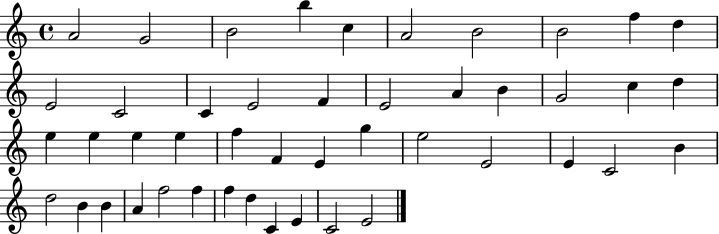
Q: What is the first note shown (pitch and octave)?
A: A4